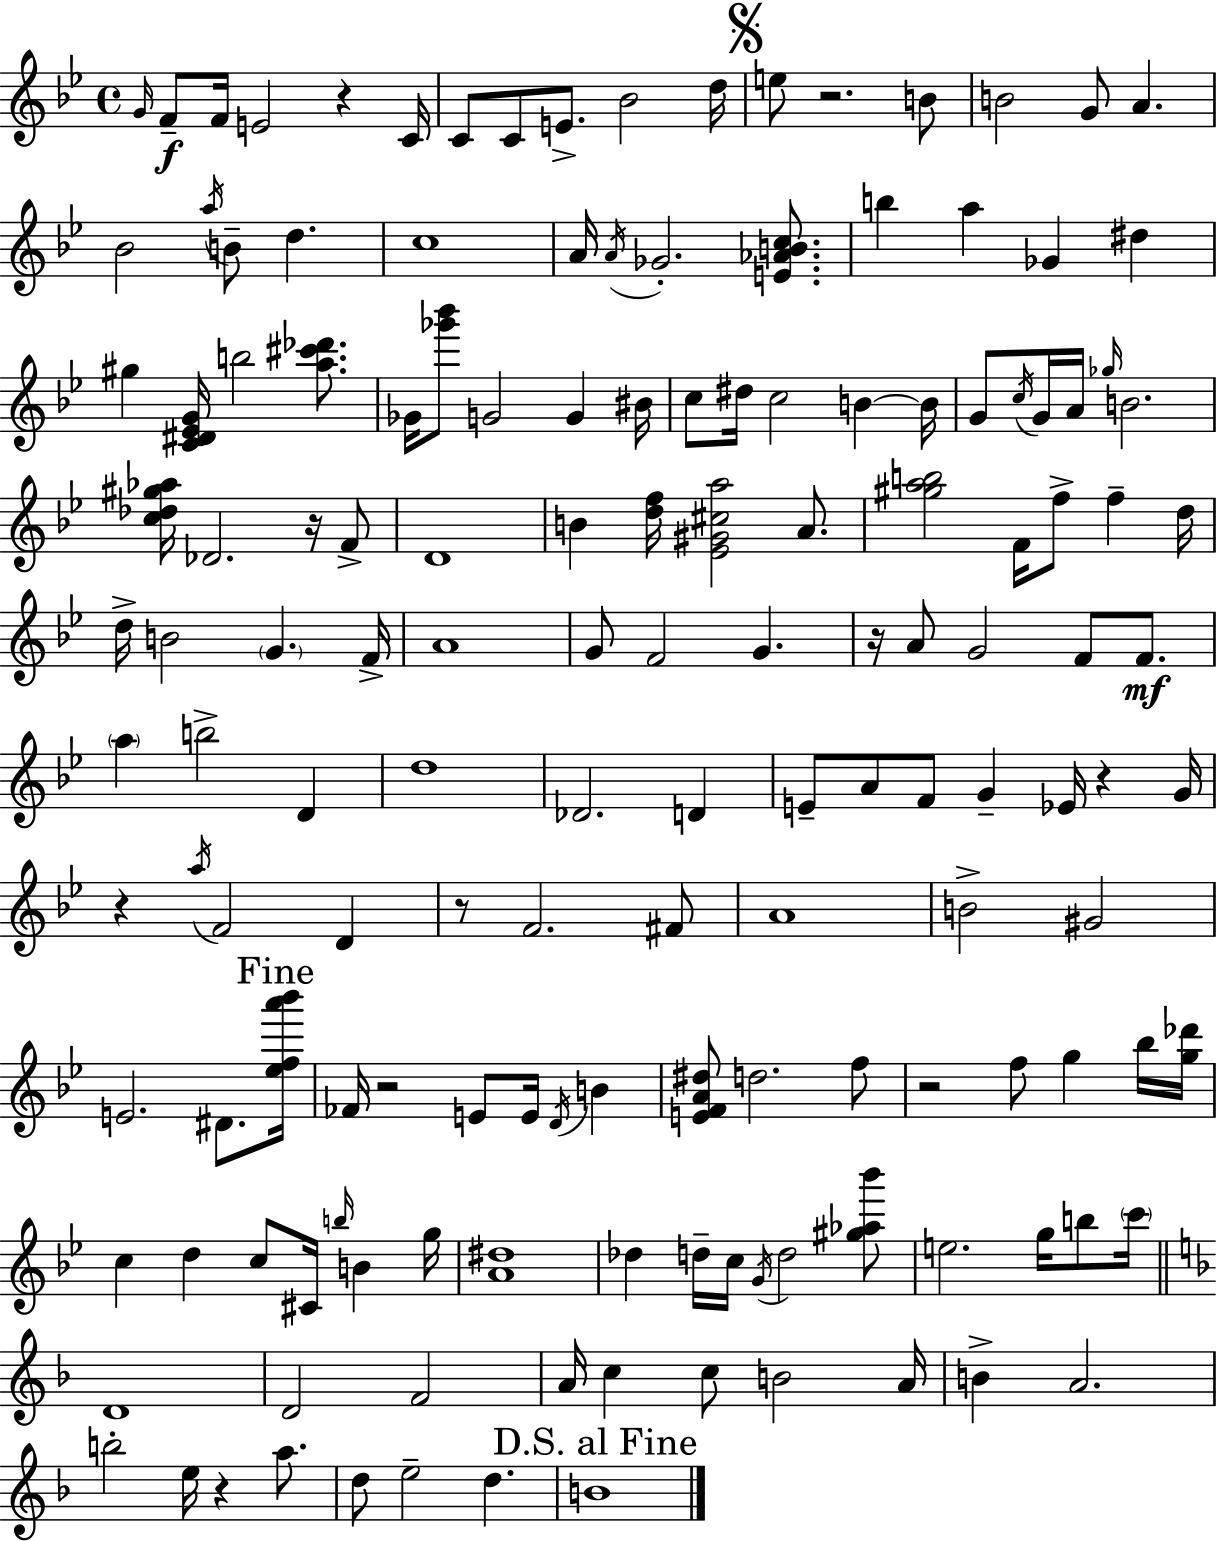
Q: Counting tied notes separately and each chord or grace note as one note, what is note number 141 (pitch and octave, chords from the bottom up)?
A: E5